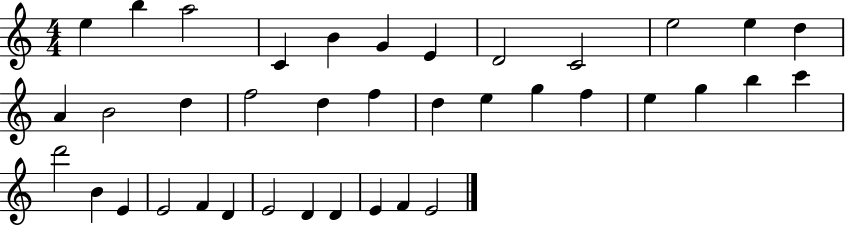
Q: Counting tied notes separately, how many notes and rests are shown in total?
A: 38